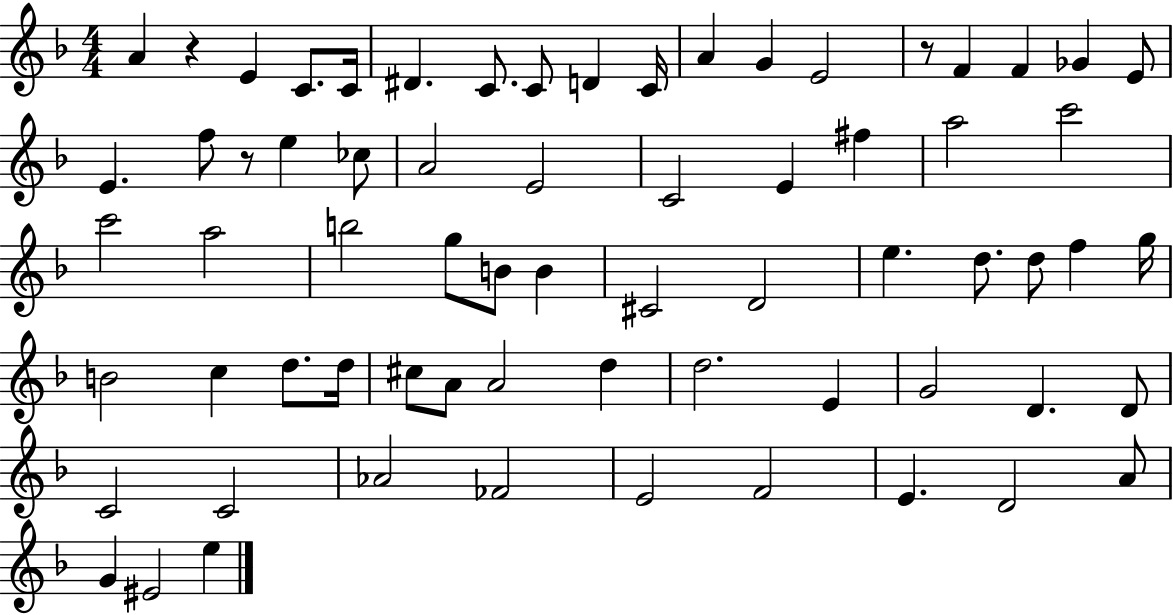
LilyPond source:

{
  \clef treble
  \numericTimeSignature
  \time 4/4
  \key f \major
  a'4 r4 e'4 c'8. c'16 | dis'4. c'8. c'8 d'4 c'16 | a'4 g'4 e'2 | r8 f'4 f'4 ges'4 e'8 | \break e'4. f''8 r8 e''4 ces''8 | a'2 e'2 | c'2 e'4 fis''4 | a''2 c'''2 | \break c'''2 a''2 | b''2 g''8 b'8 b'4 | cis'2 d'2 | e''4. d''8. d''8 f''4 g''16 | \break b'2 c''4 d''8. d''16 | cis''8 a'8 a'2 d''4 | d''2. e'4 | g'2 d'4. d'8 | \break c'2 c'2 | aes'2 fes'2 | e'2 f'2 | e'4. d'2 a'8 | \break g'4 eis'2 e''4 | \bar "|."
}